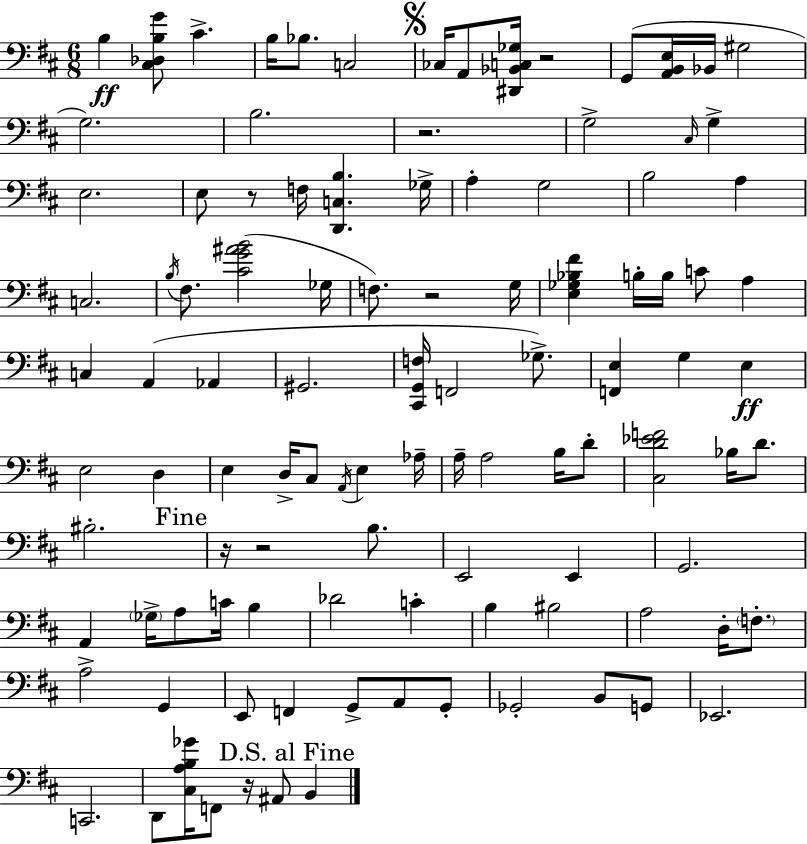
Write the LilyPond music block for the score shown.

{
  \clef bass
  \numericTimeSignature
  \time 6/8
  \key d \major
  b4\ff <cis des b g'>8 cis'4.-> | b16 bes8. c2 | \mark \markup { \musicglyph "scripts.segno" } ces16 a,8 <dis, bes, c ges>16 r2 | g,8( <a, b, e>16 bes,16 gis2 | \break g2.) | b2. | r2. | g2-> \grace { cis16 } g4-> | \break e2. | e8 r8 f16 <d, c b>4. ges16-> | a4-. g2 | b2 a4 | \break c2. | \acciaccatura { b16 } fis8. <cis' g' ais' b'>2( ges16 | f8.) r2 g16 | <e ges bes fis'>4 b16-. b16 c'8 a4 | \break c4 a,4( aes,4 | gis,2. | <cis, g, f>16 f,2 ges8.->) | <f, e>4 g4 e4\ff | \break e2 d4 | e4 d16-> cis8 \acciaccatura { a,16 } e4 aes16-- | a16-- a2 b16 d'8-. | <cis d' ees' f'>2 bes16 d'8. | \break bis2.-. | \once \override Score.RehearsalMark.break-visibility = #begin-of-line-invisible \once \override Score.RehearsalMark.self-alignment-X = #RIGHT \mark "Fine" r16 r2 b8. | e,2 e,4 | g,2. | \break a,4 \parenthesize ges16-> a8 c'16 b4 | des'2 c'4-. | b4 bis2 | a2 d16-. \parenthesize f8.-. | \break a2-> g,4 | e,8 f,4 g,8-> a,8 g,8-. | ges,2-. b,8 g,8 | ees,2. | \break c,2. | d,8 <cis a b ges'>16 f,8 r16 ais,8 b,4 | \once \override Score.RehearsalMark.break-visibility = #begin-of-line-invisible \once \override Score.RehearsalMark.self-alignment-X = #RIGHT \mark "D.S. al Fine" \bar "|."
}